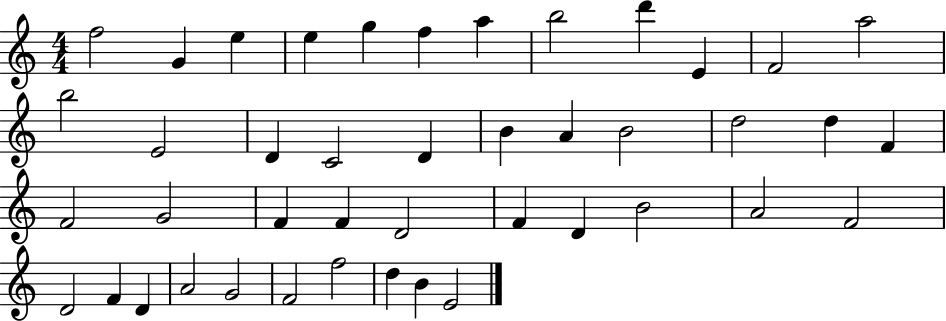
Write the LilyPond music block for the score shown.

{
  \clef treble
  \numericTimeSignature
  \time 4/4
  \key c \major
  f''2 g'4 e''4 | e''4 g''4 f''4 a''4 | b''2 d'''4 e'4 | f'2 a''2 | \break b''2 e'2 | d'4 c'2 d'4 | b'4 a'4 b'2 | d''2 d''4 f'4 | \break f'2 g'2 | f'4 f'4 d'2 | f'4 d'4 b'2 | a'2 f'2 | \break d'2 f'4 d'4 | a'2 g'2 | f'2 f''2 | d''4 b'4 e'2 | \break \bar "|."
}